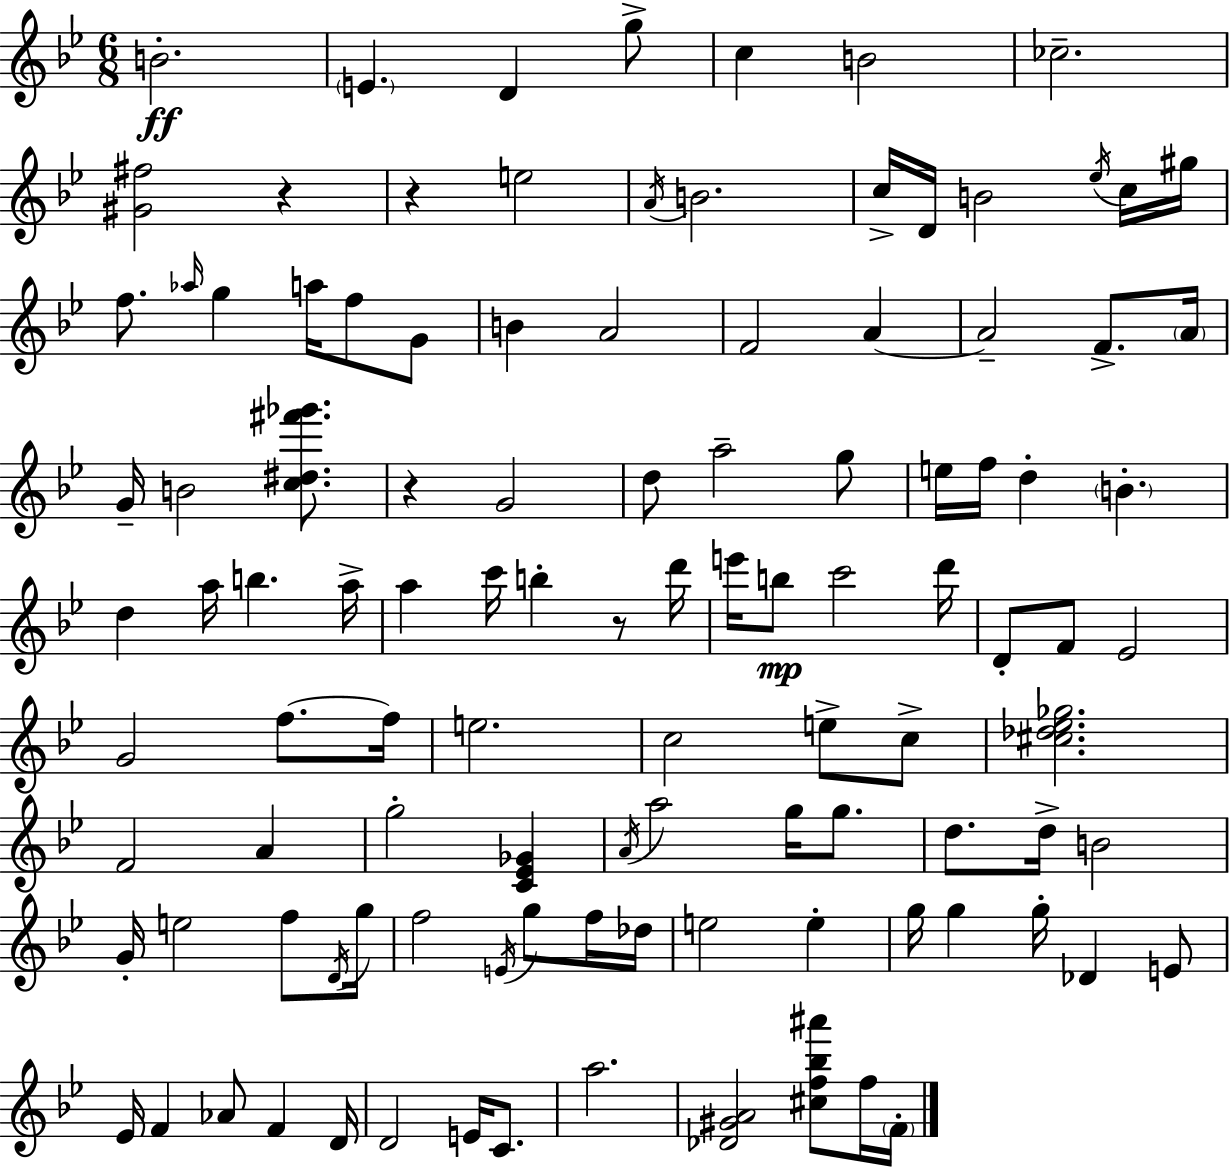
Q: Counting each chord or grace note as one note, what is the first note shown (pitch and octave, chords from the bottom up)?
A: B4